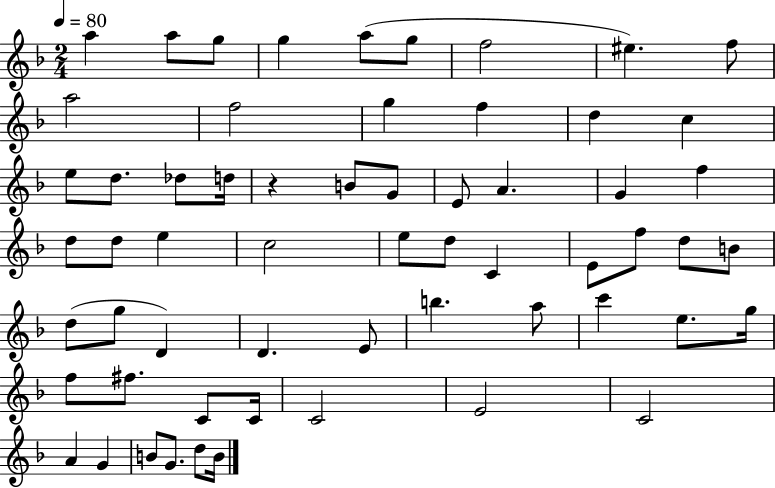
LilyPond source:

{
  \clef treble
  \numericTimeSignature
  \time 2/4
  \key f \major
  \tempo 4 = 80
  a''4 a''8 g''8 | g''4 a''8( g''8 | f''2 | eis''4.) f''8 | \break a''2 | f''2 | g''4 f''4 | d''4 c''4 | \break e''8 d''8. des''8 d''16 | r4 b'8 g'8 | e'8 a'4. | g'4 f''4 | \break d''8 d''8 e''4 | c''2 | e''8 d''8 c'4 | e'8 f''8 d''8 b'8 | \break d''8( g''8 d'4) | d'4. e'8 | b''4. a''8 | c'''4 e''8. g''16 | \break f''8 fis''8. c'8 c'16 | c'2 | e'2 | c'2 | \break a'4 g'4 | b'8 g'8. d''8 b'16 | \bar "|."
}